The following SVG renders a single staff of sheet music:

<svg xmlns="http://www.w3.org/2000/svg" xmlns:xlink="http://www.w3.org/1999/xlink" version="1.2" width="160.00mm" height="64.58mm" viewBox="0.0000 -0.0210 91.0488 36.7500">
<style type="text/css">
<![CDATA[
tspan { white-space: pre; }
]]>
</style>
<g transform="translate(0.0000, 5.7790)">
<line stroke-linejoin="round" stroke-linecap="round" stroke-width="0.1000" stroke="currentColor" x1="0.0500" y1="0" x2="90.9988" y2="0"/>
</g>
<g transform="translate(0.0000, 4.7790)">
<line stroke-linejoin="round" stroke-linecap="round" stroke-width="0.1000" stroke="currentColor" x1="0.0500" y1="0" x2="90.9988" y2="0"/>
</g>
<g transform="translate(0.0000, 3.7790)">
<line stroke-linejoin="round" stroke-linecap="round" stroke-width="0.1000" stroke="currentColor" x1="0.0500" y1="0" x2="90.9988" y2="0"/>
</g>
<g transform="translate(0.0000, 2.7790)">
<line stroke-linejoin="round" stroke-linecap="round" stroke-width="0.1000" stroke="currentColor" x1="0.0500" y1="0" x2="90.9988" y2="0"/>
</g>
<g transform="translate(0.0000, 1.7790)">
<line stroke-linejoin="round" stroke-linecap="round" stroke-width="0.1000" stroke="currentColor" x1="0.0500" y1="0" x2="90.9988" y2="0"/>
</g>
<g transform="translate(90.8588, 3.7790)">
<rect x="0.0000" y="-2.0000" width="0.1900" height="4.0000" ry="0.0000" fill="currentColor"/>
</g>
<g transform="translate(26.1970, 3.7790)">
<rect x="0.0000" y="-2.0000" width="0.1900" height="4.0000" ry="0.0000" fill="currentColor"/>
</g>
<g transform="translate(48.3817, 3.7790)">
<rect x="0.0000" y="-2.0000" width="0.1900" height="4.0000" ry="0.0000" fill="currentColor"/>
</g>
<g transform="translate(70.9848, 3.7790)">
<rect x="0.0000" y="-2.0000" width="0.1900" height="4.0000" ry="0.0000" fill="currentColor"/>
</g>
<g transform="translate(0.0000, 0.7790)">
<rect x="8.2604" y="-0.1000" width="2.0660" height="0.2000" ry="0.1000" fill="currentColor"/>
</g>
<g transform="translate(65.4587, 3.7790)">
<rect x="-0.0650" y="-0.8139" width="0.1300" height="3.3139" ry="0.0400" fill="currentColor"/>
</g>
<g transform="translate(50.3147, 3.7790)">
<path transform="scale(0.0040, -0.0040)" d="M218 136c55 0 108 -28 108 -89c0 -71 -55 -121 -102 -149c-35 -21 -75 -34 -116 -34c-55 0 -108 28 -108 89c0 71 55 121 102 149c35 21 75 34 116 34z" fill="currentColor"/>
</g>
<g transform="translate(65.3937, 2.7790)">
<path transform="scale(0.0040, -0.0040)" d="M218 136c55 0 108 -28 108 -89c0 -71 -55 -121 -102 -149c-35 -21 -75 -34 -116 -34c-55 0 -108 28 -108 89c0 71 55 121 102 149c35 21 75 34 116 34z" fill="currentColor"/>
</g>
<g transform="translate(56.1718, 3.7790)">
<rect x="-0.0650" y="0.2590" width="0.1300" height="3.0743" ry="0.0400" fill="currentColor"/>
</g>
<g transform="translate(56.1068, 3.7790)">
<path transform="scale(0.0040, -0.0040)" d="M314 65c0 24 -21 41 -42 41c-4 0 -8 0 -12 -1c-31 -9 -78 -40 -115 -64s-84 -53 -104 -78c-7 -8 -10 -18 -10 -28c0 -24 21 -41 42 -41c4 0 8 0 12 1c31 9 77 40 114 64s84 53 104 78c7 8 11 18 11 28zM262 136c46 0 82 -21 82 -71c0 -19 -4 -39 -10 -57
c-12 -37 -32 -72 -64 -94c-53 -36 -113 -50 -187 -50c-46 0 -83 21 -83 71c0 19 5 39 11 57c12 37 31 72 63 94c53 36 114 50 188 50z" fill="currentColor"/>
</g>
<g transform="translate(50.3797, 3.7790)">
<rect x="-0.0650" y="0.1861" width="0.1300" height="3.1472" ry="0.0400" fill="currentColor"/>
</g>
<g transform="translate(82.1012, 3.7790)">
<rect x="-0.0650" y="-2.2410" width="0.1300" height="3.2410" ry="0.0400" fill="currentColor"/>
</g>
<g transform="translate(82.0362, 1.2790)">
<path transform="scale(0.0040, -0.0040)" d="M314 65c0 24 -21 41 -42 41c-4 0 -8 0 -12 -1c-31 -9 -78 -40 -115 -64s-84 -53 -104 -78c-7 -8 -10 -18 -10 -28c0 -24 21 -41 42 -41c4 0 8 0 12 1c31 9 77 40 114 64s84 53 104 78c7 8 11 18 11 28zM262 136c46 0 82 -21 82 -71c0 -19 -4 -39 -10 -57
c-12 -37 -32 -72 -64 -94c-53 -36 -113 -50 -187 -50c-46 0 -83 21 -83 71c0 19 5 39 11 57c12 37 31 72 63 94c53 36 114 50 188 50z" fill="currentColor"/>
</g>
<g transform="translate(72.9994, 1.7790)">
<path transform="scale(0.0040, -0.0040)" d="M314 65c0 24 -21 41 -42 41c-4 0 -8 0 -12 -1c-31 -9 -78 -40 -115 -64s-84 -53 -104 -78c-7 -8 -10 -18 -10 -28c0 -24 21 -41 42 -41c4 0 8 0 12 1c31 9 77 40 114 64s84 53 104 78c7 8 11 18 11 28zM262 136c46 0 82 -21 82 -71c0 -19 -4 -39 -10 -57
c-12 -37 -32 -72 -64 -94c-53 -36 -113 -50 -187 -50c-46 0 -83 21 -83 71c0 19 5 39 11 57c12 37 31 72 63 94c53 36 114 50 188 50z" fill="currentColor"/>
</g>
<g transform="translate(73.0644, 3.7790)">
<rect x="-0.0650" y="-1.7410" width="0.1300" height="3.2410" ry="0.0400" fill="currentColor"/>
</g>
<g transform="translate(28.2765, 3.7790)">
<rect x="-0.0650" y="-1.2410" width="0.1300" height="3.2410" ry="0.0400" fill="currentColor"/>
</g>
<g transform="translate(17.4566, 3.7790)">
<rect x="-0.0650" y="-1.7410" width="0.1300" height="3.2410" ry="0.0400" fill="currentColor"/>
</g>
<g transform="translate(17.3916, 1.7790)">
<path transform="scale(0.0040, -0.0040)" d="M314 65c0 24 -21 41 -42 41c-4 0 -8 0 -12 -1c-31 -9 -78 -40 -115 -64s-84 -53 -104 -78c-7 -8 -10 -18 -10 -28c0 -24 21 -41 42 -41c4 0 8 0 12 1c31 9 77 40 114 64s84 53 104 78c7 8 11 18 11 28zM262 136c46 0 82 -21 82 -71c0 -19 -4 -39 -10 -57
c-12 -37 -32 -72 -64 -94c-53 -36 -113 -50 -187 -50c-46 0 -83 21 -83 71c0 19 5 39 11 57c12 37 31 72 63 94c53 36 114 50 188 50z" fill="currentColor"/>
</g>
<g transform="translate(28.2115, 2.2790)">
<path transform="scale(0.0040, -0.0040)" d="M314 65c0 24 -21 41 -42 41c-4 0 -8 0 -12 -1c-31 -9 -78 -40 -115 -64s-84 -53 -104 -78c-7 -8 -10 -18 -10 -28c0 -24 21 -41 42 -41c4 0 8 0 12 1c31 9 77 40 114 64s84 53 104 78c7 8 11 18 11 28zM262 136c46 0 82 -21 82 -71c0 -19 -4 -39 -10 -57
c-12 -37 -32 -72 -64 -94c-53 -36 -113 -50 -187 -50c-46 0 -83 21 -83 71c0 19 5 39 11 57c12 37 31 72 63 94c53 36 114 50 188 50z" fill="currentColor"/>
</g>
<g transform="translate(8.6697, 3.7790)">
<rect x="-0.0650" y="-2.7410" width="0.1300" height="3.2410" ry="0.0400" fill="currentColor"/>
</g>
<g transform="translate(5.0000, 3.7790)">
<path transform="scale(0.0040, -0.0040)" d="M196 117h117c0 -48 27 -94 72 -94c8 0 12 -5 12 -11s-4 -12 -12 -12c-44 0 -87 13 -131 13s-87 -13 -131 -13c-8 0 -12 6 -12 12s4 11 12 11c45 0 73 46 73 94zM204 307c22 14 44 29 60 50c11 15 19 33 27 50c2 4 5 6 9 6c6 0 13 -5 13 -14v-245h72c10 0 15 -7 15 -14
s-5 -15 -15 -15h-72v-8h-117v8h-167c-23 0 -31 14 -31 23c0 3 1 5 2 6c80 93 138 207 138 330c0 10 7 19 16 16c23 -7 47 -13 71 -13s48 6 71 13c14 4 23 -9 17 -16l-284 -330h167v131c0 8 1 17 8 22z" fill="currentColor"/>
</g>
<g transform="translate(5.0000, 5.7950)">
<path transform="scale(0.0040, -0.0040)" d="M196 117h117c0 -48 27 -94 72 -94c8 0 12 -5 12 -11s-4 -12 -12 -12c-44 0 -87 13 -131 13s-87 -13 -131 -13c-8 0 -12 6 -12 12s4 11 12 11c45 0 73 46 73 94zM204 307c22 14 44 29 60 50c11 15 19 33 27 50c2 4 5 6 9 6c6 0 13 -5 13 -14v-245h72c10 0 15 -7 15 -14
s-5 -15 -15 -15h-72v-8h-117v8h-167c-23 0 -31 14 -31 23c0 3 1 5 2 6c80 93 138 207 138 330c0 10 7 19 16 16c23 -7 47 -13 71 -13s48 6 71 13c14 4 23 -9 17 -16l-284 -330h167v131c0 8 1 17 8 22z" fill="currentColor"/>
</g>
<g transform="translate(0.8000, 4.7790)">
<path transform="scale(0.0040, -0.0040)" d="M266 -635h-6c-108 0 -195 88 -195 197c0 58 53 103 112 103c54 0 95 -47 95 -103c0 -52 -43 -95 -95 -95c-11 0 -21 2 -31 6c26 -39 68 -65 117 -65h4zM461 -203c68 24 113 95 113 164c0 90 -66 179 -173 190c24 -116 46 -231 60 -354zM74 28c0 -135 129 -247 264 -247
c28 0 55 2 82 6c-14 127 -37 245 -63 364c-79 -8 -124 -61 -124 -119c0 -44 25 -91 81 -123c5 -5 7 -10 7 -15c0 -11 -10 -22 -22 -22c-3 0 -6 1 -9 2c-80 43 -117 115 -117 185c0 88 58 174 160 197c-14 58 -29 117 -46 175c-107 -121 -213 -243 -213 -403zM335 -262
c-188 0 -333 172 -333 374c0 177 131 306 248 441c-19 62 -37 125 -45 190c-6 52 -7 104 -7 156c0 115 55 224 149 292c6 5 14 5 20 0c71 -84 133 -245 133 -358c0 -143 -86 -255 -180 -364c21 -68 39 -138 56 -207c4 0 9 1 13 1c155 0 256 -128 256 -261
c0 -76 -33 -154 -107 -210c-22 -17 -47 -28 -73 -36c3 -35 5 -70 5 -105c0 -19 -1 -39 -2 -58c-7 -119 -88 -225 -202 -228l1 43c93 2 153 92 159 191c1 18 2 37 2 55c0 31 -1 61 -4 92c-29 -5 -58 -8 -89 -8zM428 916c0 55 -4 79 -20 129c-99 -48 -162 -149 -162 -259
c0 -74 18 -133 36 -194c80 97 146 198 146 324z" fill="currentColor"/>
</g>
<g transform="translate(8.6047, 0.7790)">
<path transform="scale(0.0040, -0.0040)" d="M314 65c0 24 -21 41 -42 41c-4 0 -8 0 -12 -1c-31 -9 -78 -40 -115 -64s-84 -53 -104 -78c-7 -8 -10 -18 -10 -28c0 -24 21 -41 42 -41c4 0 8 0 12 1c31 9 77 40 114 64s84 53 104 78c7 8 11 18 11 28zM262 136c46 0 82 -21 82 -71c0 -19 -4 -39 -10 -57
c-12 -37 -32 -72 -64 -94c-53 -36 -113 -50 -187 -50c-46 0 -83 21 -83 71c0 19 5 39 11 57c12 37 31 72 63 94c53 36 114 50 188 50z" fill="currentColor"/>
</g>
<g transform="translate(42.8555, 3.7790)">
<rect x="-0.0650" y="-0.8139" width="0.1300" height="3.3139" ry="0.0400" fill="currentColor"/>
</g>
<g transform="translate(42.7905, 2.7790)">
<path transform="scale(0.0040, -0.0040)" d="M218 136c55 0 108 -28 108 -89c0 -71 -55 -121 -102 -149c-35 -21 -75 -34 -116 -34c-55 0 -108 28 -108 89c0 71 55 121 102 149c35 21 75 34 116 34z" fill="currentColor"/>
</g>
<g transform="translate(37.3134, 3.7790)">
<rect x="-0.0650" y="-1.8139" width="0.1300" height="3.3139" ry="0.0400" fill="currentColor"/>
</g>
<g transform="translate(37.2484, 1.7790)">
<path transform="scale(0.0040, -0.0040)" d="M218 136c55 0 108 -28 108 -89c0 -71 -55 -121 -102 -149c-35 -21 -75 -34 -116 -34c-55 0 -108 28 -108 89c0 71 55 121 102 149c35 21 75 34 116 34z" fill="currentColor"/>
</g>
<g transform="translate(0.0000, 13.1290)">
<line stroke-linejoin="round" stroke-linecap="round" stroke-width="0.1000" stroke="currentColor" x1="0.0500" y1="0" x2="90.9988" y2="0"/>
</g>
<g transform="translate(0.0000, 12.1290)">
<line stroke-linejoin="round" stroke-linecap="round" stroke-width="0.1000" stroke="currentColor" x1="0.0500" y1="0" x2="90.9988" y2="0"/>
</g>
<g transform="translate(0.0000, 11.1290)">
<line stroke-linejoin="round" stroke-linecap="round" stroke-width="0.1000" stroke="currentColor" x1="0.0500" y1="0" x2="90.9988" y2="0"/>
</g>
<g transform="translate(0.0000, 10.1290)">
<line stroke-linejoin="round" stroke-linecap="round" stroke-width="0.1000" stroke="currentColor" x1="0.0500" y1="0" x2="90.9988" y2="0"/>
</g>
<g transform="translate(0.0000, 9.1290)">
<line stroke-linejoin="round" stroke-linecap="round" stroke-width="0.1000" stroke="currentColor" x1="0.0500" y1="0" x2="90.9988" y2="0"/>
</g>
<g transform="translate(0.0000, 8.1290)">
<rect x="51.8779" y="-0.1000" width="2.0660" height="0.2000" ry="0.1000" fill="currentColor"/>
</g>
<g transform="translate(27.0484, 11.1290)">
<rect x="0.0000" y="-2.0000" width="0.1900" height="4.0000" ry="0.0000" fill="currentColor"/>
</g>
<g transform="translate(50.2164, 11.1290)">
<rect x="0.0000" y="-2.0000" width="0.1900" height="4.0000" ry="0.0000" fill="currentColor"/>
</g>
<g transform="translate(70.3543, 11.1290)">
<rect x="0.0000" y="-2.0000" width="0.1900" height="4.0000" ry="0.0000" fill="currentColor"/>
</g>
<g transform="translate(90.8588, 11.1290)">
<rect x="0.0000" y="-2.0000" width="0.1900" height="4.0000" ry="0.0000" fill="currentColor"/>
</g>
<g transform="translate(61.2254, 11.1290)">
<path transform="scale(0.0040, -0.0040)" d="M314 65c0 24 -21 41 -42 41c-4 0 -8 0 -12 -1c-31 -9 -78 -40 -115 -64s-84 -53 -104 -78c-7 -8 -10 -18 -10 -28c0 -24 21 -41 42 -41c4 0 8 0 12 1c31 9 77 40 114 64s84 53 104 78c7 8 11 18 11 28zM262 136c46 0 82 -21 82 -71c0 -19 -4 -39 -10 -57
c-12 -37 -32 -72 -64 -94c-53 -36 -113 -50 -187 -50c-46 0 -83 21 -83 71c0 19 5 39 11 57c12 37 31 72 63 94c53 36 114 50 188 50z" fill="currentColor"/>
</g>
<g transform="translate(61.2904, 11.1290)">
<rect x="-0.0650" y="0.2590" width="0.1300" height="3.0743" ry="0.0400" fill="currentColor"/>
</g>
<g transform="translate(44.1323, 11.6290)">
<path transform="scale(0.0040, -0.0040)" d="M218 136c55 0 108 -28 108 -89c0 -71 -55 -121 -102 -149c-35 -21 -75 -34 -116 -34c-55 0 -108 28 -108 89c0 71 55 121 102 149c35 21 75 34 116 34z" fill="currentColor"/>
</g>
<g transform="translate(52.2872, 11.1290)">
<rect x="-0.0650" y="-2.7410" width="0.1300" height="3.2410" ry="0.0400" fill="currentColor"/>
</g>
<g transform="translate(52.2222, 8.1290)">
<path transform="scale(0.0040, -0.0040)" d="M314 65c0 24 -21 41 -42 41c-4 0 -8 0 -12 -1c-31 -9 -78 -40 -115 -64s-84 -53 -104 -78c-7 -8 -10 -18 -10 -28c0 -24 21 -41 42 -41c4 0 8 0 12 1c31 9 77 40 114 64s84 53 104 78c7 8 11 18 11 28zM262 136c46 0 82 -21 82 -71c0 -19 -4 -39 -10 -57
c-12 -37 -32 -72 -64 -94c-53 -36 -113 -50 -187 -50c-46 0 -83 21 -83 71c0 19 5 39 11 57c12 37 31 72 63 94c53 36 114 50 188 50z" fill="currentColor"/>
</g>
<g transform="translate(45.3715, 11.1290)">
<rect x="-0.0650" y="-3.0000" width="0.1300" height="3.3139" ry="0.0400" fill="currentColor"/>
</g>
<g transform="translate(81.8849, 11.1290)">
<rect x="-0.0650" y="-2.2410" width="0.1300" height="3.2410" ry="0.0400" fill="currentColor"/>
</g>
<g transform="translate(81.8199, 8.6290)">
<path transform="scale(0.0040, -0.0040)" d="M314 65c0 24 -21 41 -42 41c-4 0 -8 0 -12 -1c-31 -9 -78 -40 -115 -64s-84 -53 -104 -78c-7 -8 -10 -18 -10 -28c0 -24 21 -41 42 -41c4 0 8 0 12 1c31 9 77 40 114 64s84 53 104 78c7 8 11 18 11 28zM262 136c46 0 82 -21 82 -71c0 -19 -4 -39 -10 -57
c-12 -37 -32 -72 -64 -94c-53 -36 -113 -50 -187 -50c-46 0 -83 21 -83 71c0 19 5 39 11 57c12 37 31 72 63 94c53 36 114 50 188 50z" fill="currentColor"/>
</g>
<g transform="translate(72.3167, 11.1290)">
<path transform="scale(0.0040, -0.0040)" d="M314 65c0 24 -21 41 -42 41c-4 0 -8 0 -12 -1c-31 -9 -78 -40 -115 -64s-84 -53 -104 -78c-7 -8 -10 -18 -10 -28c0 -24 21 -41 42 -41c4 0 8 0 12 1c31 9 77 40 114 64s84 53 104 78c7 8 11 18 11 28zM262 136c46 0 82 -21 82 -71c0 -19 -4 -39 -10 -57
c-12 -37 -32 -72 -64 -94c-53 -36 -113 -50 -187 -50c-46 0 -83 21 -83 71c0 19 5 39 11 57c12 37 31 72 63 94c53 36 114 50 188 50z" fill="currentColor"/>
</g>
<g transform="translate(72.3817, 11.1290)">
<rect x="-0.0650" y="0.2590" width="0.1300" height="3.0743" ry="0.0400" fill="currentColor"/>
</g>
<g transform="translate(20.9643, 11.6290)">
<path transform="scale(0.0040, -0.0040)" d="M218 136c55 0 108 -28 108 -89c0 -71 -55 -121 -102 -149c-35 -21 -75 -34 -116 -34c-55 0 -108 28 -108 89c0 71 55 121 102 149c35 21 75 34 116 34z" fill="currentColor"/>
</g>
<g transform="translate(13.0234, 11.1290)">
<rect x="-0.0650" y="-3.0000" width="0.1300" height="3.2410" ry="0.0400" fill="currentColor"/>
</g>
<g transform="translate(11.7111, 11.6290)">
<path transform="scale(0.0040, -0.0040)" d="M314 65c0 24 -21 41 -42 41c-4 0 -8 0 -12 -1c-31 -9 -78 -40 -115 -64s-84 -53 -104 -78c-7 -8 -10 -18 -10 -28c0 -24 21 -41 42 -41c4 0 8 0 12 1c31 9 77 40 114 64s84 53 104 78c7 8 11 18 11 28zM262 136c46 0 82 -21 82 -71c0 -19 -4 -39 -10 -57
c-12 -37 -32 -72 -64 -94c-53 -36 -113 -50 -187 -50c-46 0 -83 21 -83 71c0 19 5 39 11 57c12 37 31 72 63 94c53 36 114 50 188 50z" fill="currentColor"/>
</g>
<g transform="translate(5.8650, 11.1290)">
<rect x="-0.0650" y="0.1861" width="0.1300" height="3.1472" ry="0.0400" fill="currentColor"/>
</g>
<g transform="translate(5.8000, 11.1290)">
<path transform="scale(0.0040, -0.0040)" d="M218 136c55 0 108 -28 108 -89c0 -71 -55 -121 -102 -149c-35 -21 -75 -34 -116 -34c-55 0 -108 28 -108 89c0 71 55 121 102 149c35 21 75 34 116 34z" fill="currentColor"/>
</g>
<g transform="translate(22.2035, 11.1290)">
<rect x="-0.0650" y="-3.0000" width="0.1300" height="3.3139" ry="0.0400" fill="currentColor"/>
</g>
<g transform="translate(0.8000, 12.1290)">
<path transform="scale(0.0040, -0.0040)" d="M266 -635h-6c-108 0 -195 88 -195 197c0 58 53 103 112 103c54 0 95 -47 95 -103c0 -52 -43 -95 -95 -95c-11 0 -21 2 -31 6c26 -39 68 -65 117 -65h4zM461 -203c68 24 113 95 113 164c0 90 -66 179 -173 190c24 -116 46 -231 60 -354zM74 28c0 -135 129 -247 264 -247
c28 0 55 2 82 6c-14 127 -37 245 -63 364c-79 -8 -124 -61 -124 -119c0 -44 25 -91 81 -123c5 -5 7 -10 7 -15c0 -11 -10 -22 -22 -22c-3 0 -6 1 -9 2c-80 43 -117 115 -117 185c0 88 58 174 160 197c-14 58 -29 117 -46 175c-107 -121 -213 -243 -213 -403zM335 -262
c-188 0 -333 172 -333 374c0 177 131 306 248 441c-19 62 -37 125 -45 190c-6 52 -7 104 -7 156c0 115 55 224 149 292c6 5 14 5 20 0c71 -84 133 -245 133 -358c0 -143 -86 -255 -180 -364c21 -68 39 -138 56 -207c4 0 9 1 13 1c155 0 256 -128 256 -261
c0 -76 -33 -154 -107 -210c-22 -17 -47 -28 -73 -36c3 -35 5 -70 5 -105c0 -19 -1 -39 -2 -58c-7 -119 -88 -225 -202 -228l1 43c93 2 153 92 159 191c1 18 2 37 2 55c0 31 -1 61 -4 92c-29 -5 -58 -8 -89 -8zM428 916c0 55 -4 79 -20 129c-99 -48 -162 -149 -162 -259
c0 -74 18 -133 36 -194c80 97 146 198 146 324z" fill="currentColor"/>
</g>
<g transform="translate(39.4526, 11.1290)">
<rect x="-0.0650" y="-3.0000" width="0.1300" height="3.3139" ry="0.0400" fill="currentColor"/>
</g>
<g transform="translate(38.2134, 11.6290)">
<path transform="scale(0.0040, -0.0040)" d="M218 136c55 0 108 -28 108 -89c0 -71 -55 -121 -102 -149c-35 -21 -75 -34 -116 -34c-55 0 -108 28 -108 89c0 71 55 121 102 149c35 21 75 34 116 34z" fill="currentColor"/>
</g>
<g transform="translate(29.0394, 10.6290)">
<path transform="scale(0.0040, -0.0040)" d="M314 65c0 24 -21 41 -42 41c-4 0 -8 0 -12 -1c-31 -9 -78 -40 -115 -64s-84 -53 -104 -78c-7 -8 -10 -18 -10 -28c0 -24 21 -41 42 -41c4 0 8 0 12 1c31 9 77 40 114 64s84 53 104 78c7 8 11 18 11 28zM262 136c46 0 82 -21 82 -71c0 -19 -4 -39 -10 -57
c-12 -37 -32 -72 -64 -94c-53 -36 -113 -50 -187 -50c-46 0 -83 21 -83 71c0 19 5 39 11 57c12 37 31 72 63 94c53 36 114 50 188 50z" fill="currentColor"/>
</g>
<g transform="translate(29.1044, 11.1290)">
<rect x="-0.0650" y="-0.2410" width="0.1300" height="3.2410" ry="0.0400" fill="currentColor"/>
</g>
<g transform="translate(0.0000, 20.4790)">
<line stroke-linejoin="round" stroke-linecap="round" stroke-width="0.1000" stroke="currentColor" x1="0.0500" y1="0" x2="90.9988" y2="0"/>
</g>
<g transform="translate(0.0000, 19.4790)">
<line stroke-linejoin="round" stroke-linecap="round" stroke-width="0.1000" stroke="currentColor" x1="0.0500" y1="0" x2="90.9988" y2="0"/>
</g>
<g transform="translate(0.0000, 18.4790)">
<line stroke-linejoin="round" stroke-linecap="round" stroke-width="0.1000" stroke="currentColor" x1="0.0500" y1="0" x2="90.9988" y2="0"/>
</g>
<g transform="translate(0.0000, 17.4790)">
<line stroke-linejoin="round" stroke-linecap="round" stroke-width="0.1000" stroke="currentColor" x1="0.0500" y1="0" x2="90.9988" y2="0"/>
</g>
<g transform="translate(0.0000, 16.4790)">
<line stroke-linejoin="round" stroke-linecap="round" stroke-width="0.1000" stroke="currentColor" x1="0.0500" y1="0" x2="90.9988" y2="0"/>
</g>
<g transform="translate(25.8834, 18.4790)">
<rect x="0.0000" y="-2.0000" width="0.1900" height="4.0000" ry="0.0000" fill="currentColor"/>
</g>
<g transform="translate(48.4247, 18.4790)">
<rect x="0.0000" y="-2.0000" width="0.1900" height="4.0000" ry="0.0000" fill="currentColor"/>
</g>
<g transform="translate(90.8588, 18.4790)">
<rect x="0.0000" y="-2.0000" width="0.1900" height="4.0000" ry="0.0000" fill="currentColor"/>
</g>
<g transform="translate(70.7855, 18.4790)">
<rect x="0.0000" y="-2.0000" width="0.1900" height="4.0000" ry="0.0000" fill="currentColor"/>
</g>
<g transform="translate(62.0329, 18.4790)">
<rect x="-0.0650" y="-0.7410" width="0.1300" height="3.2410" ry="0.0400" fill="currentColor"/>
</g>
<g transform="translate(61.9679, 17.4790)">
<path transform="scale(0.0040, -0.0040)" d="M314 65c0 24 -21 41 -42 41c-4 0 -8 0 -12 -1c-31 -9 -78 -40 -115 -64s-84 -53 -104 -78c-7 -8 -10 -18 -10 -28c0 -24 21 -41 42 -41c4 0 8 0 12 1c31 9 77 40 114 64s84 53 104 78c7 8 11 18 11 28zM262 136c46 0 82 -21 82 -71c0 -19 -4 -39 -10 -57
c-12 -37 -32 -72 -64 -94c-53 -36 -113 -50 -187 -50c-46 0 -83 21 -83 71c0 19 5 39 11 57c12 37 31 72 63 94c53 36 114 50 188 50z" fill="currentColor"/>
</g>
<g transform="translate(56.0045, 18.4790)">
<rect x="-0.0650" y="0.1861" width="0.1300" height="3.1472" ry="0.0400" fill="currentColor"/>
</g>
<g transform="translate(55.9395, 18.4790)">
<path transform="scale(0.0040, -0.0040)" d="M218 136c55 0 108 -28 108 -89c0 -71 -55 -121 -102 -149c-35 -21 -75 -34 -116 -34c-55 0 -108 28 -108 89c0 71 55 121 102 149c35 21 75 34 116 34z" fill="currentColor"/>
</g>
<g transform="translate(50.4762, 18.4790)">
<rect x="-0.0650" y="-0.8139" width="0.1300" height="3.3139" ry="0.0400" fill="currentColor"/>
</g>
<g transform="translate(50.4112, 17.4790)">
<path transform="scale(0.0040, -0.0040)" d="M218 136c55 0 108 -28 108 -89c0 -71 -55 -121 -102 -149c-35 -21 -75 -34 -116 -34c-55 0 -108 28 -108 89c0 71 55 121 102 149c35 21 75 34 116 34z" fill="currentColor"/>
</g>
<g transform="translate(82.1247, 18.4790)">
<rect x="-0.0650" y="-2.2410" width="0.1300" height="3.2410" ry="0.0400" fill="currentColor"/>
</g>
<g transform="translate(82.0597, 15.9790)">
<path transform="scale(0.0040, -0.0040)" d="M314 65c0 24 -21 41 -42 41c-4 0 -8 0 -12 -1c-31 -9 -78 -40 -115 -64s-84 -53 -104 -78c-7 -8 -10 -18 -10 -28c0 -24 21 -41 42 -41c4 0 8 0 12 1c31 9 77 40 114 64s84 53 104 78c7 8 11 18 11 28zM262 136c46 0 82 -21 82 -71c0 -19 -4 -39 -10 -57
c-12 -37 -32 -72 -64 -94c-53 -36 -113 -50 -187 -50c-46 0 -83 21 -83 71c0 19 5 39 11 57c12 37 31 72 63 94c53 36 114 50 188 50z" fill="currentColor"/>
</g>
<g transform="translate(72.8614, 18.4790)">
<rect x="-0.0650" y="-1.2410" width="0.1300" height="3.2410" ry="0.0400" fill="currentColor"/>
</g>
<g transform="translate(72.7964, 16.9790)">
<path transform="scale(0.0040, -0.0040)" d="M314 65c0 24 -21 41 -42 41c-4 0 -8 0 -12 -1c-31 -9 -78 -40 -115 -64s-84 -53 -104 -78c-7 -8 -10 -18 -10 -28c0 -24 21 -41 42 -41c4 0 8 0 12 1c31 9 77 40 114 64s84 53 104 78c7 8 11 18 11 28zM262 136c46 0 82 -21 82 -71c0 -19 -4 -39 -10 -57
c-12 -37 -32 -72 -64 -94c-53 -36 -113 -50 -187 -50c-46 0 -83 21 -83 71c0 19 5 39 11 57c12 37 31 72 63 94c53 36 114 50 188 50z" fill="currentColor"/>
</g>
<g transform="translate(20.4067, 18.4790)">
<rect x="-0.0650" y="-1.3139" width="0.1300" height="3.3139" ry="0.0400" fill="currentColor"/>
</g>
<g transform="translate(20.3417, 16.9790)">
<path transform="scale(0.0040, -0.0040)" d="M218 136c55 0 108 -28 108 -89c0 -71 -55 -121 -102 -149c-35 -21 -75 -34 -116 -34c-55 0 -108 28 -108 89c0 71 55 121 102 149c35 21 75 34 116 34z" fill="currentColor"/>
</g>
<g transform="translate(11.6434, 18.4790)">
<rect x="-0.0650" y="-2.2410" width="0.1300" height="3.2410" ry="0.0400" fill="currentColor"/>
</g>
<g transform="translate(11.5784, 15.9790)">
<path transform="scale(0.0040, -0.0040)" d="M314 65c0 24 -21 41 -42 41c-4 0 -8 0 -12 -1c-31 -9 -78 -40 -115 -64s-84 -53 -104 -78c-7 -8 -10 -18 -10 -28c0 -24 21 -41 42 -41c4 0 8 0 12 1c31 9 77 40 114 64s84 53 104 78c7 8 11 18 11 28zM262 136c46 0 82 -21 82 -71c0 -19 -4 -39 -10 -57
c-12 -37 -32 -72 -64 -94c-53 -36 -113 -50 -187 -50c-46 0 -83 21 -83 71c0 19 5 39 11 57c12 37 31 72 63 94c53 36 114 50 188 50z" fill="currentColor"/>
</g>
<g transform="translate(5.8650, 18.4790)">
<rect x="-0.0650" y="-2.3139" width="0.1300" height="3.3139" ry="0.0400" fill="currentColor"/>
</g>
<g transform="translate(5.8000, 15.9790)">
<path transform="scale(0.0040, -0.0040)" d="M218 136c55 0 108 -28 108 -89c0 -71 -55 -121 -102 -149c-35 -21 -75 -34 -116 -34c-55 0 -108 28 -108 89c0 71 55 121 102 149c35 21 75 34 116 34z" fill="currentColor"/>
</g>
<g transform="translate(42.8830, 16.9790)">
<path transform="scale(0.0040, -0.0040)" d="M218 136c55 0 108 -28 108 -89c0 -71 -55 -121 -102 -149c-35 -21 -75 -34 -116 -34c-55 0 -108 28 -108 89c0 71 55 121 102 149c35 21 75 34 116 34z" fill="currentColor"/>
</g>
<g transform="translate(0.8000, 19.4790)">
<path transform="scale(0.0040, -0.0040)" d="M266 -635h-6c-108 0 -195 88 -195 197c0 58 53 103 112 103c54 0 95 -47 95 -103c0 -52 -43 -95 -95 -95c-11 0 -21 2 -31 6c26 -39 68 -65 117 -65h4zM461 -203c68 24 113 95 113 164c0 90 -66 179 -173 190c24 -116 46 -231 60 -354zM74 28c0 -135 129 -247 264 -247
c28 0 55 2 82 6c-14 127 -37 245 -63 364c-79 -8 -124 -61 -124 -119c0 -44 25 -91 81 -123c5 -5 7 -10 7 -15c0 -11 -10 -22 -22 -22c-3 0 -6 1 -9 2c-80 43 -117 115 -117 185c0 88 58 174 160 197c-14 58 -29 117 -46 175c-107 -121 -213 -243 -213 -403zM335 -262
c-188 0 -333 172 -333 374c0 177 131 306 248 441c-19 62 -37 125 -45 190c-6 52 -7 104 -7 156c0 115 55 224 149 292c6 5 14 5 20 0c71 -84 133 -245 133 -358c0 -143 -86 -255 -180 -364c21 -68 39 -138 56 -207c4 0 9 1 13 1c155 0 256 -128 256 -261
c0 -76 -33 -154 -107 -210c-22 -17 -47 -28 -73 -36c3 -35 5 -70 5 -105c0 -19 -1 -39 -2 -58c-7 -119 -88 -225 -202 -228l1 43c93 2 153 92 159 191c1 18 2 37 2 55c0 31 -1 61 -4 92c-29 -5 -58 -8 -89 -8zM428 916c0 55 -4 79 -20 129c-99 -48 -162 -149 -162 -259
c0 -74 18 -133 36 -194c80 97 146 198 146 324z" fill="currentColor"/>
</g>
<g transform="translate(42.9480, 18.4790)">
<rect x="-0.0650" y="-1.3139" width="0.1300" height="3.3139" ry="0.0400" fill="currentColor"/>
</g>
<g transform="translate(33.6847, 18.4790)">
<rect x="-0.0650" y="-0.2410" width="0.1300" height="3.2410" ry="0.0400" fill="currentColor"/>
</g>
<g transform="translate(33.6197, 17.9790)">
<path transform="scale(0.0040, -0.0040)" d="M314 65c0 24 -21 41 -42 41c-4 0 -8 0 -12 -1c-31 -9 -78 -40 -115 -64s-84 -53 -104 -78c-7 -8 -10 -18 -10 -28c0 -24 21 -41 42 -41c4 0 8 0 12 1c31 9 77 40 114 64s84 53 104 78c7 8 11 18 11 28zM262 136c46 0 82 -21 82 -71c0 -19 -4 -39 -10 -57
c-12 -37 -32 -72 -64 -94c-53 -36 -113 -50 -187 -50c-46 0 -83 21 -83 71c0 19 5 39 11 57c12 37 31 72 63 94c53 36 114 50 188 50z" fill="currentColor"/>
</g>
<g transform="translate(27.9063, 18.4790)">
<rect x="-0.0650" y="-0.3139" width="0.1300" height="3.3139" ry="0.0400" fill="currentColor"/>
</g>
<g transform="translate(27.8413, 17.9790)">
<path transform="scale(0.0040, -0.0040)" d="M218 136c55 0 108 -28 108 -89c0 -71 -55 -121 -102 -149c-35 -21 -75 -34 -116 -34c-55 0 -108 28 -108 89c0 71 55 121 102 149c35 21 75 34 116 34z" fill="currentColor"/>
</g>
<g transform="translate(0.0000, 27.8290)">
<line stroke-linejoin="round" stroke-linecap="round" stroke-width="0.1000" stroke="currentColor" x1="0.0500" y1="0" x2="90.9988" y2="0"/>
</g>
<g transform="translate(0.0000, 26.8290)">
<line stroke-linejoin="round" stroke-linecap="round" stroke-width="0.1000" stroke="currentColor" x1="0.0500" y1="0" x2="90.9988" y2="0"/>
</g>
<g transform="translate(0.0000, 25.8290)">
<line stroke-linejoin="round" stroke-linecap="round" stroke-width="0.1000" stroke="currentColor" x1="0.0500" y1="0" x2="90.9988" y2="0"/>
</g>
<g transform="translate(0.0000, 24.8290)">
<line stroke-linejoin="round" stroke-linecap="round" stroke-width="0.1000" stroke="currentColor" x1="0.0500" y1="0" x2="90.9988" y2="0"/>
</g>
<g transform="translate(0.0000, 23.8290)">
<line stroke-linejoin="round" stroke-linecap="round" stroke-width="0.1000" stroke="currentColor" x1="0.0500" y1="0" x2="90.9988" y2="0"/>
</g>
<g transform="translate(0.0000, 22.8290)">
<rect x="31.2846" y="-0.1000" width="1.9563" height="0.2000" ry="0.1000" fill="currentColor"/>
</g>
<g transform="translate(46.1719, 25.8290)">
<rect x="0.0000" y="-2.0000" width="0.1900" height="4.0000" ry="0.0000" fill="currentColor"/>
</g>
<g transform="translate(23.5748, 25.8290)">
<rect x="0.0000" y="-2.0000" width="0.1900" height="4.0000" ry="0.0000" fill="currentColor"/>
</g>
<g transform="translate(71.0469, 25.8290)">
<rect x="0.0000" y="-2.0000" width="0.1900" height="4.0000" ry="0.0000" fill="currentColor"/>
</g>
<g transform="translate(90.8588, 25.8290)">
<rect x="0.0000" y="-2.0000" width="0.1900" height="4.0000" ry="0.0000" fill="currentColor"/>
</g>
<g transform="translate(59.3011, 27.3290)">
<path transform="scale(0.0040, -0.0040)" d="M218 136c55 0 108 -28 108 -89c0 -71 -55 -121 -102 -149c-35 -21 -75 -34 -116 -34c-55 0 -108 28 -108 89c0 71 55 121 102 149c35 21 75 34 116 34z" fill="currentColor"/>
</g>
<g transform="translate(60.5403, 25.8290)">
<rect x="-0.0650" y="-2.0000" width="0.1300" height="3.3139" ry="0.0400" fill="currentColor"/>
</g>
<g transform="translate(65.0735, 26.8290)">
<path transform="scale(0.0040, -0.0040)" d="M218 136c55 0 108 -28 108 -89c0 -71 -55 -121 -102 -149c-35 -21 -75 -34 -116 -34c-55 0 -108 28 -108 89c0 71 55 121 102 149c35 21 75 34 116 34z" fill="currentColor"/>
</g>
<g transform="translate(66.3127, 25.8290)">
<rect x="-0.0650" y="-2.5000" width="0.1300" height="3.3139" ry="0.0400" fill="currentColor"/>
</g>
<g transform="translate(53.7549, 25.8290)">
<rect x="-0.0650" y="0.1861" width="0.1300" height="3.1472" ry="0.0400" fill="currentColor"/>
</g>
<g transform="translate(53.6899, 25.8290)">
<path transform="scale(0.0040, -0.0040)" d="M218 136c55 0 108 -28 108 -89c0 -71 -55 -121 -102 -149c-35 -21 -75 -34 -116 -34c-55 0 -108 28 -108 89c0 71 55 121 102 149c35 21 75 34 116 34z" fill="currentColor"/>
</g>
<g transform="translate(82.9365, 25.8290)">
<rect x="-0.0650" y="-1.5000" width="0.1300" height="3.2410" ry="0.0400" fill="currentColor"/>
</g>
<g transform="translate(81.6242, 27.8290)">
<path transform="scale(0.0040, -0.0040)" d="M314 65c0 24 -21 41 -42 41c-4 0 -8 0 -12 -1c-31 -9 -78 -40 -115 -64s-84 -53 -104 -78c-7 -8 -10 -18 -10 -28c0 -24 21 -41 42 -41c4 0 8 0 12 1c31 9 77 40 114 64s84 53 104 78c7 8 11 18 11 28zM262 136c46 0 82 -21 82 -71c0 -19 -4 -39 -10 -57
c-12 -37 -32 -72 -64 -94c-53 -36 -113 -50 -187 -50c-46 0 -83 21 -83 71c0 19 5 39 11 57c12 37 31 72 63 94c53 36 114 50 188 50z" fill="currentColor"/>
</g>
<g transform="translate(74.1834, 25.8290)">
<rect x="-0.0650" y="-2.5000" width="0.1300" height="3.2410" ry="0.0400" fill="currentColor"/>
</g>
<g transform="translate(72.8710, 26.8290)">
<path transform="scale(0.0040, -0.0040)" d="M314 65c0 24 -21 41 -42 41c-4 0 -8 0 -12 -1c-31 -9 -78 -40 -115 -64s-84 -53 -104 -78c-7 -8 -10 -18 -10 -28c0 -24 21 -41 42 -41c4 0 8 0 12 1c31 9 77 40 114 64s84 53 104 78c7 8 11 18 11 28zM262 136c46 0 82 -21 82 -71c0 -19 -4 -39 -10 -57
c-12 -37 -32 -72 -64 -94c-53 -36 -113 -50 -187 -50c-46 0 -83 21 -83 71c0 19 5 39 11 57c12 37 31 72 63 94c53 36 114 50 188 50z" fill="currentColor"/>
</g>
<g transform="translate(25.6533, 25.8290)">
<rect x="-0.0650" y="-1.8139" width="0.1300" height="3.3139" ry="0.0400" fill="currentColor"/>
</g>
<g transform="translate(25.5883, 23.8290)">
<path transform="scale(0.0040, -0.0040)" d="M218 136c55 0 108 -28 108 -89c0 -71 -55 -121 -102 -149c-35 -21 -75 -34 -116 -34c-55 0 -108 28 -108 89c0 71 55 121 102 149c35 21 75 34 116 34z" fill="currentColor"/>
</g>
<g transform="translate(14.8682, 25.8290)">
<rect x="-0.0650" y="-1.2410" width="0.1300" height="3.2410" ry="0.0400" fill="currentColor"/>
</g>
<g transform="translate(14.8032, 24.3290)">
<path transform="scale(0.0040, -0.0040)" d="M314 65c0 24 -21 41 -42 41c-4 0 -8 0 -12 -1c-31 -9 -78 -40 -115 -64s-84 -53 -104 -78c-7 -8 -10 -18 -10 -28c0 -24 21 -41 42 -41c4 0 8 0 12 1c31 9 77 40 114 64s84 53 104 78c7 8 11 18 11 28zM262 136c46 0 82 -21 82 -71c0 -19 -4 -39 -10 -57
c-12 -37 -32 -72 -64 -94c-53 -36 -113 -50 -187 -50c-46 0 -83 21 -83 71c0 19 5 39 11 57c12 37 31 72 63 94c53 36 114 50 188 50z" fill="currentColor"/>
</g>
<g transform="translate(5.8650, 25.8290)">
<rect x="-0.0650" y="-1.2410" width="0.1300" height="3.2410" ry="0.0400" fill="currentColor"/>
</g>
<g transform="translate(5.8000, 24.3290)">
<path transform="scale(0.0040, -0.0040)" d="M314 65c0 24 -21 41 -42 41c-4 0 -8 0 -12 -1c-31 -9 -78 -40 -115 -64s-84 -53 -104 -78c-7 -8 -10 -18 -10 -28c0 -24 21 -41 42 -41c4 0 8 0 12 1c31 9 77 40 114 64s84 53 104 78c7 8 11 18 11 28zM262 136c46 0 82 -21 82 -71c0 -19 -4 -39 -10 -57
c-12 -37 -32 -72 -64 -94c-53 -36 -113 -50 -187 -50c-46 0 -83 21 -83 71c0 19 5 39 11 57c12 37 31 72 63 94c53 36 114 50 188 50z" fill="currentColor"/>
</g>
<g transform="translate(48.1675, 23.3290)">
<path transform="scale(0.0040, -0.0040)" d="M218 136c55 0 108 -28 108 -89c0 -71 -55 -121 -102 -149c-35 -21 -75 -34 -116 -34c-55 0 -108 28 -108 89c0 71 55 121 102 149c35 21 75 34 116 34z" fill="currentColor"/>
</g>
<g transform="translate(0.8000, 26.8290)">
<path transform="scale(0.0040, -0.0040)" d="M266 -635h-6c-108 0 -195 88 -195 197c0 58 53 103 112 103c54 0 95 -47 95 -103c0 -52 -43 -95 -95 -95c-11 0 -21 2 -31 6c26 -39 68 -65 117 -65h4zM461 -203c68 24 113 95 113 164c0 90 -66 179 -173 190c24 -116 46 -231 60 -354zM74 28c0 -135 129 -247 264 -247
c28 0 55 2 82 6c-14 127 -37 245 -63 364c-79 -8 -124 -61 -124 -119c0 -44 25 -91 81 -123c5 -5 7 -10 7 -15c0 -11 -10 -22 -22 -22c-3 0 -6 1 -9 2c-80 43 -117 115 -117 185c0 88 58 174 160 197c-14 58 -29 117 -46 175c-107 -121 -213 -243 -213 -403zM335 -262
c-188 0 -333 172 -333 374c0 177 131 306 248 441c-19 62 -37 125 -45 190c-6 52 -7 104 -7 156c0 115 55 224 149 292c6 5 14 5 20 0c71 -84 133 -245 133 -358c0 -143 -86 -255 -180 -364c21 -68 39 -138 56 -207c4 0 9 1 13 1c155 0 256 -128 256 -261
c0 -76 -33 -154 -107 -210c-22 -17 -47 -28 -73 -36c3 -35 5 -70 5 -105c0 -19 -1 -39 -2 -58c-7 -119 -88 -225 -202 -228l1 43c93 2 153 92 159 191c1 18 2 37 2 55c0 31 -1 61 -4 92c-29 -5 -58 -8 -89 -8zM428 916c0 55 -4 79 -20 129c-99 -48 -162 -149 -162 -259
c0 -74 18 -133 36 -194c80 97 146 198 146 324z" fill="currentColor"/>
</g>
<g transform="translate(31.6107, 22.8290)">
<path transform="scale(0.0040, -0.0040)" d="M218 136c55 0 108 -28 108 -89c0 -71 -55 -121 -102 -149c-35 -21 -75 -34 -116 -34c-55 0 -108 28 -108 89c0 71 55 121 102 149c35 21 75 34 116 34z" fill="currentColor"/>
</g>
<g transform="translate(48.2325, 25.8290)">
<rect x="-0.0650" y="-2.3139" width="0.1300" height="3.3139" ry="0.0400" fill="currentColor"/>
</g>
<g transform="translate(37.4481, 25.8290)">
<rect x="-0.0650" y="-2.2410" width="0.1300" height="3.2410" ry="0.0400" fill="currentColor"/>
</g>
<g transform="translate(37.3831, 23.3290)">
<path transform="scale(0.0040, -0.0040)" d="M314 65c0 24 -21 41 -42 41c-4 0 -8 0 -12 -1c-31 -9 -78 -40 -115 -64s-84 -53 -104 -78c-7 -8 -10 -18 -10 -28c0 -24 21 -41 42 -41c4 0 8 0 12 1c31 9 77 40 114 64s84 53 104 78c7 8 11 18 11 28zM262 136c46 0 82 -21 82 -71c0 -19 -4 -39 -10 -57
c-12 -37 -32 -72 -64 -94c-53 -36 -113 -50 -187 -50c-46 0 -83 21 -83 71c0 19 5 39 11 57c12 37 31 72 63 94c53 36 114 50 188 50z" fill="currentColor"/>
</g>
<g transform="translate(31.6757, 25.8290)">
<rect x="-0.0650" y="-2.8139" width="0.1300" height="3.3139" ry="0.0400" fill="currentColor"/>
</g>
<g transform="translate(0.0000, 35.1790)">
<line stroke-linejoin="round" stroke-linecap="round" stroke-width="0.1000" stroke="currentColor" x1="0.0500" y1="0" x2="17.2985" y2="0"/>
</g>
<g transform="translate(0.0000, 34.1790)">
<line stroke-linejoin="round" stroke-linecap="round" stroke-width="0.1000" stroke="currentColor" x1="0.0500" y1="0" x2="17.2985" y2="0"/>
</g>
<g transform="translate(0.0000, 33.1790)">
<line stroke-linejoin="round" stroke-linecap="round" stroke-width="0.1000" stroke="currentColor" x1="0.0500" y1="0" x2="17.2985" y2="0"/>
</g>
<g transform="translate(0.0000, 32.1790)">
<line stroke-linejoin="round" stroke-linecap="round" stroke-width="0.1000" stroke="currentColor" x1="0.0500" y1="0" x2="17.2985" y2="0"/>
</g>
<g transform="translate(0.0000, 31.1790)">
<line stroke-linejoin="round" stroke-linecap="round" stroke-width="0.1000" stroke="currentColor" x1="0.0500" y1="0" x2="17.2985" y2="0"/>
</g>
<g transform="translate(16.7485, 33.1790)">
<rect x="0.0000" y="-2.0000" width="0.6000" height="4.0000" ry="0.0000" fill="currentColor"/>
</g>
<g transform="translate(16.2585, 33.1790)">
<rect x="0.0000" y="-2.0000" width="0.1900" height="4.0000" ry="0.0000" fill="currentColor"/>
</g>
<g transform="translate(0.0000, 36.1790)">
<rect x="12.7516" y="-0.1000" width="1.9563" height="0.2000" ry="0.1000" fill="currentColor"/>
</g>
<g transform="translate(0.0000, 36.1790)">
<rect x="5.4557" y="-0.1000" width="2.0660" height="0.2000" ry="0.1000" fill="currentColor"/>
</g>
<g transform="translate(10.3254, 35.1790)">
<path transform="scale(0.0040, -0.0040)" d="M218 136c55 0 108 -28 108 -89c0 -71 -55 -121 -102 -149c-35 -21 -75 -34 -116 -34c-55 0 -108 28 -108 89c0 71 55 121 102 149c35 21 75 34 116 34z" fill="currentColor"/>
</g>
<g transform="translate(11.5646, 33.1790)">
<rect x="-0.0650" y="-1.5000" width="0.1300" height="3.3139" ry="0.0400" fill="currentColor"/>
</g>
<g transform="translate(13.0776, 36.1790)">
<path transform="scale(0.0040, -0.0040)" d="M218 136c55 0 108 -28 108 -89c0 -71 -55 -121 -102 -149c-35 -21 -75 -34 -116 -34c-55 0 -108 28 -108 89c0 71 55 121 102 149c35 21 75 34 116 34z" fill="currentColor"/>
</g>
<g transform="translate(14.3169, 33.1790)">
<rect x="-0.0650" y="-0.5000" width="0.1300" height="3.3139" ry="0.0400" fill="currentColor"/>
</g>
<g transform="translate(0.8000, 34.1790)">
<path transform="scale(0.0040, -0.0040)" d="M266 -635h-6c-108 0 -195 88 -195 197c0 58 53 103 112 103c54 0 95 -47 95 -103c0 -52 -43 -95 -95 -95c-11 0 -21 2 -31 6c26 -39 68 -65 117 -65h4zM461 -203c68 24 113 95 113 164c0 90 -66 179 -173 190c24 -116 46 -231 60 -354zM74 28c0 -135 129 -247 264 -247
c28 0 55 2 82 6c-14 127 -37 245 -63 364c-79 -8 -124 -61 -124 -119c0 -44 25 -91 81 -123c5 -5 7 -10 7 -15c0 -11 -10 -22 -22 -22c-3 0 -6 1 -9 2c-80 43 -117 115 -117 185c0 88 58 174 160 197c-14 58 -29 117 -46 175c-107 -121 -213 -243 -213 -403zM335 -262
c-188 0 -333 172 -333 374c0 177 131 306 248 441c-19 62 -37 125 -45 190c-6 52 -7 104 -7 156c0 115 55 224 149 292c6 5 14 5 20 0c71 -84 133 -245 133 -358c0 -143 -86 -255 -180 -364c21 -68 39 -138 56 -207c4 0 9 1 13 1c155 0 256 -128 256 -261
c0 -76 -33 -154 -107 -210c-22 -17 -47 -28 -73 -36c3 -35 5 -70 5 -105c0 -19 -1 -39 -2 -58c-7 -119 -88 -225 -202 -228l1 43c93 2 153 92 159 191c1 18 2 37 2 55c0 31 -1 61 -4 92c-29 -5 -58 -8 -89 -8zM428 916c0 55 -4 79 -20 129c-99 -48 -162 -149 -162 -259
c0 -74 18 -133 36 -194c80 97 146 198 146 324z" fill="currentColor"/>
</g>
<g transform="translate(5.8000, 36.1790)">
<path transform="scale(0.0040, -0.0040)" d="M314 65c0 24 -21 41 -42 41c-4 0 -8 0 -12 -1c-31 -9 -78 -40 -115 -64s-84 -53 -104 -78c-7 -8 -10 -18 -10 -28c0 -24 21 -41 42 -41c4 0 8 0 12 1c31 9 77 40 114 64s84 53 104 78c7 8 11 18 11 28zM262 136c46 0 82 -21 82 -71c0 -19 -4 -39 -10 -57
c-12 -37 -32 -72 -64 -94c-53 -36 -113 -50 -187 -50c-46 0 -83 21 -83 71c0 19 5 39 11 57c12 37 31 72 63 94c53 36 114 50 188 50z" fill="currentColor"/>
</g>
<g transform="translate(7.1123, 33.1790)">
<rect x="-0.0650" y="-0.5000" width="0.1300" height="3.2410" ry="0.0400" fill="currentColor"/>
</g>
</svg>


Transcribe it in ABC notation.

X:1
T:
M:4/4
L:1/8
K:C
a4 f4 | e4 f2 d2 | B2 B4 d2 | f4 g4 |
B2 A4 A2 | c4 A2 A2 | a4 B4 | B4 g4 |
g2 g4 e2 | c2 c4 e2 | d2 B2 d4 | e4 g4 |
e4 e4 | f2 a2 g4 | g2 B2 F2 G2 | G4 E4 |
C4 E2 C2 |]